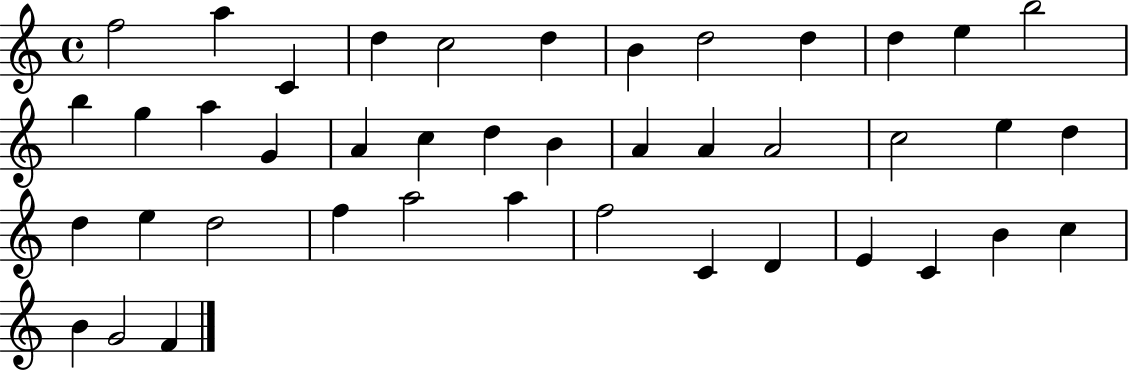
F5/h A5/q C4/q D5/q C5/h D5/q B4/q D5/h D5/q D5/q E5/q B5/h B5/q G5/q A5/q G4/q A4/q C5/q D5/q B4/q A4/q A4/q A4/h C5/h E5/q D5/q D5/q E5/q D5/h F5/q A5/h A5/q F5/h C4/q D4/q E4/q C4/q B4/q C5/q B4/q G4/h F4/q